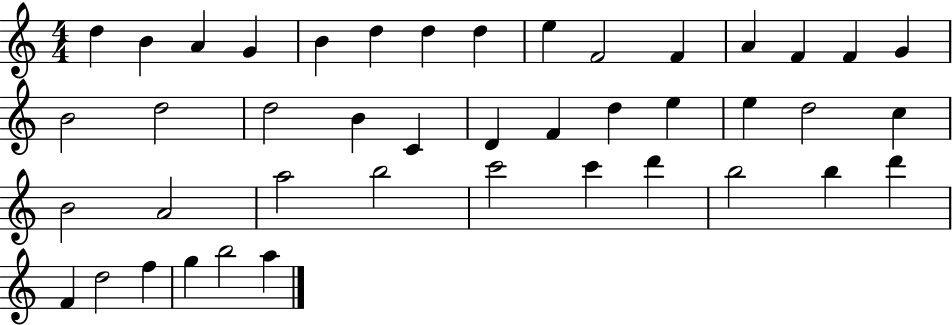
{
  \clef treble
  \numericTimeSignature
  \time 4/4
  \key c \major
  d''4 b'4 a'4 g'4 | b'4 d''4 d''4 d''4 | e''4 f'2 f'4 | a'4 f'4 f'4 g'4 | \break b'2 d''2 | d''2 b'4 c'4 | d'4 f'4 d''4 e''4 | e''4 d''2 c''4 | \break b'2 a'2 | a''2 b''2 | c'''2 c'''4 d'''4 | b''2 b''4 d'''4 | \break f'4 d''2 f''4 | g''4 b''2 a''4 | \bar "|."
}